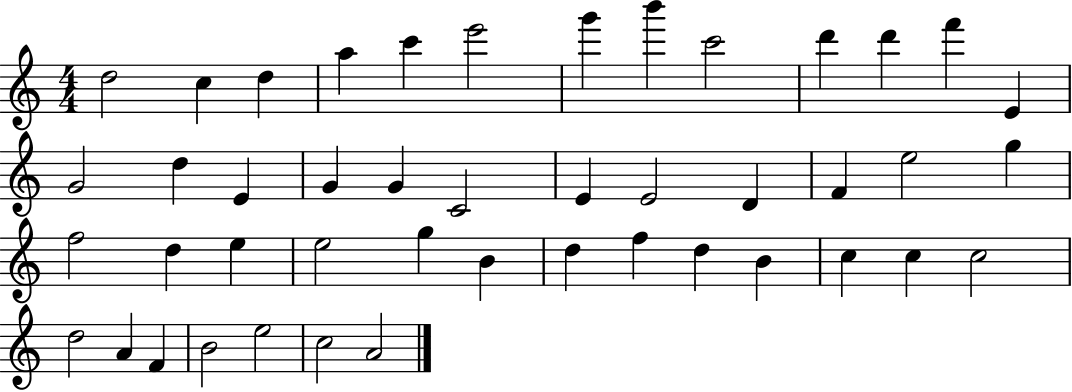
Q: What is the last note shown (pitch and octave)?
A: A4